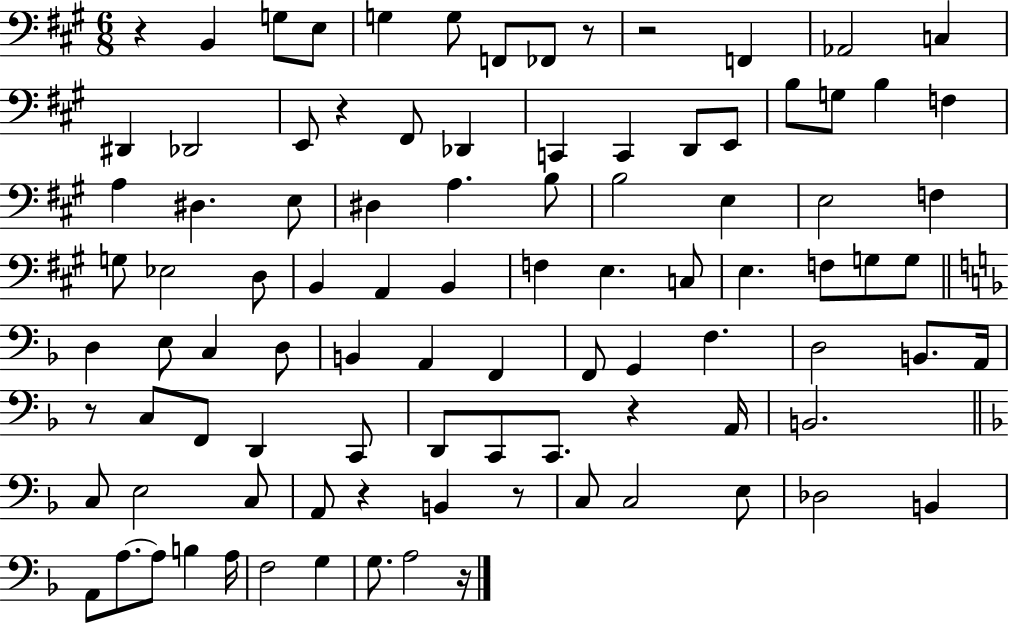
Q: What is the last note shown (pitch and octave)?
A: A3